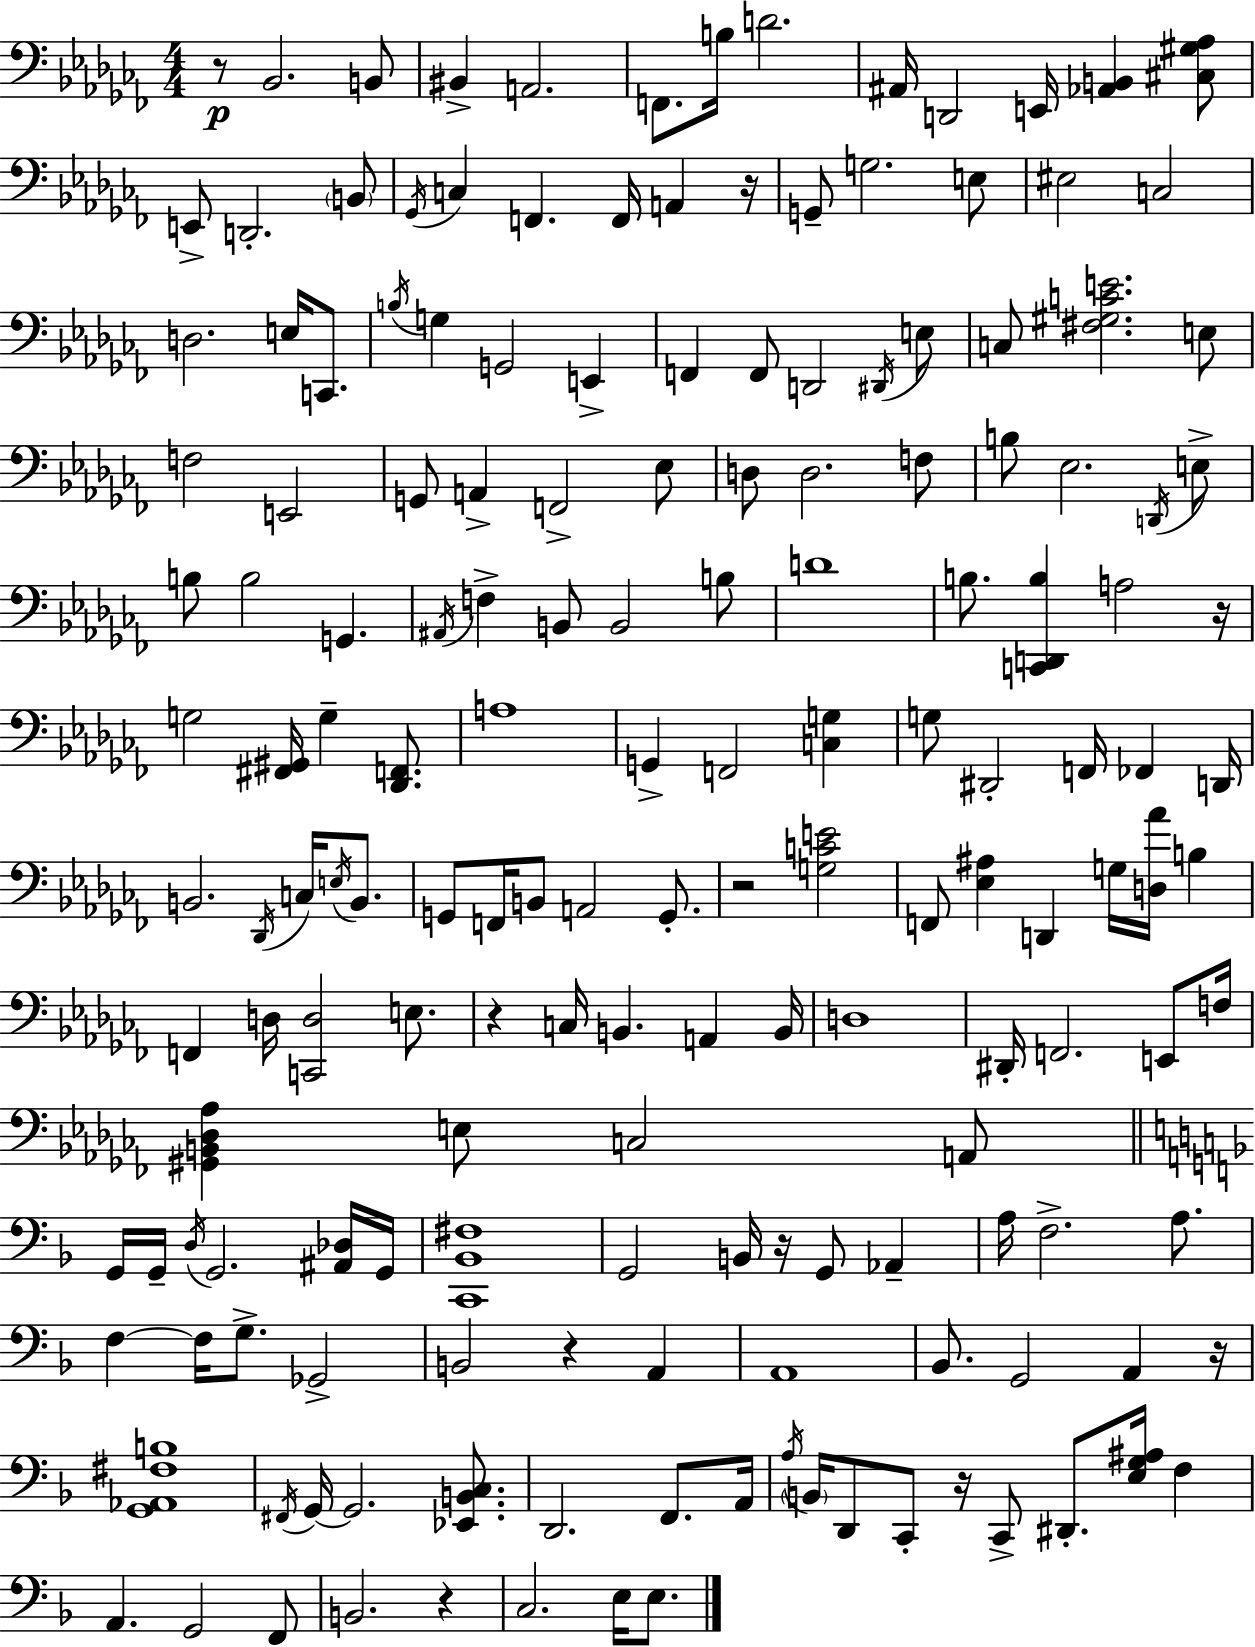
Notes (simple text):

R/e Bb2/h. B2/e B#2/q A2/h. F2/e. B3/s D4/h. A#2/s D2/h E2/s [Ab2,B2]/q [C#3,G#3,Ab3]/e E2/e D2/h. B2/e {Gb2/s} C3/q F2/q. F2/s A2/q R/s G2/e G3/h. E3/e E#3/h C3/h D3/h. E3/s C2/e. {B3/s} G3/q G2/h E2/q F2/q F2/e D2/h {D#2/s} E3/e C3/e [F#3,G#3,C4,E4]/h. E3/e F3/h E2/h G2/e A2/q F2/h Eb3/e D3/e D3/h. F3/e B3/e Eb3/h. {D2/s} E3/e B3/e B3/h G2/q. {A#2/s} F3/q B2/e B2/h B3/e D4/w B3/e. [C2,D2,B3]/q A3/h R/s G3/h [F#2,G#2]/s G3/q [Db2,F2]/e. A3/w G2/q F2/h [C3,G3]/q G3/e D#2/h F2/s Fb2/q D2/s B2/h. {Db2/s} C3/s {E3/s} B2/e. G2/e F2/s B2/e A2/h G2/e. R/h [G3,C4,E4]/h F2/e [Eb3,A#3]/q D2/q G3/s [D3,Ab4]/s B3/q F2/q D3/s [C2,D3]/h E3/e. R/q C3/s B2/q. A2/q B2/s D3/w D#2/s F2/h. E2/e F3/s [G#2,B2,Db3,Ab3]/q E3/e C3/h A2/e G2/s G2/s {D3/s} G2/h. [A#2,Db3]/s G2/s [C2,Bb2,F#3]/w G2/h B2/s R/s G2/e Ab2/q A3/s F3/h. A3/e. F3/q F3/s G3/e. Gb2/h B2/h R/q A2/q A2/w Bb2/e. G2/h A2/q R/s [G2,Ab2,F#3,B3]/w {F#2/s} G2/s G2/h. [Eb2,B2,C3]/e. D2/h. F2/e. A2/s {A3/s} B2/s D2/e C2/e R/s C2/e D#2/e. [E3,G3,A#3]/s F3/q A2/q. G2/h F2/e B2/h. R/q C3/h. E3/s E3/e.